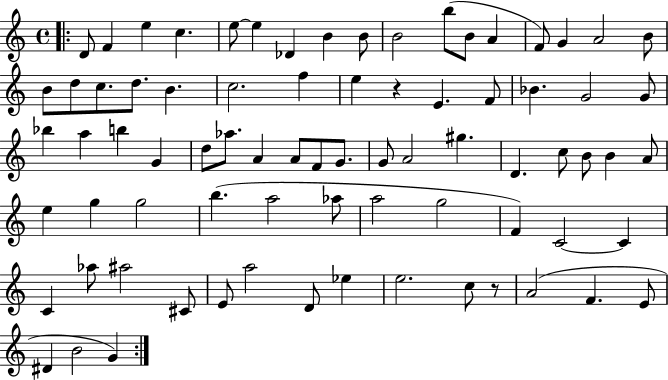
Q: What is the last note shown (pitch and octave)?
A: G4